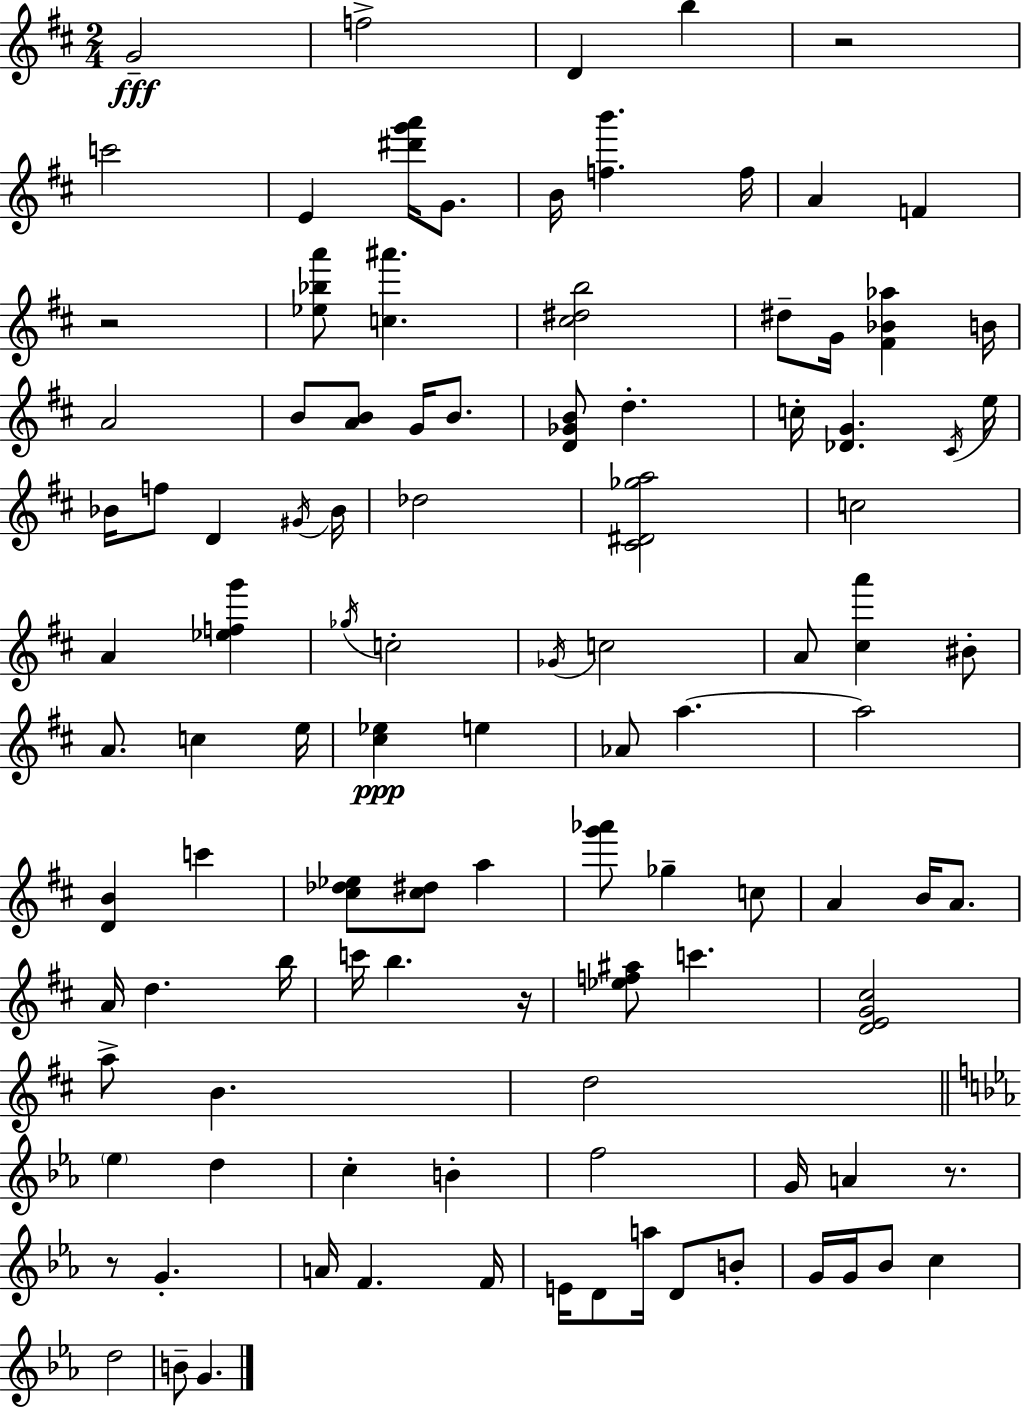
X:1
T:
M:2/4
L:1/8
K:D
!fff!!tenuto!G4 | !accent!=f4 | D2 b2 | z4 |
=c'4 | E2 [^d'g'a']/2 G3/2 | B/2 [=fb']3 =f/2 | A2 =F2 |
z4 | [_e_ba'] [=c^a']3 | [c^db]4 | !tenuto!^d G/2 [F_B_a]2 =B/2 |
A4 | B [AB] G/2 B3/2 | [D_GB] .d3 | .=c/2 [_DG]3 {/^C/2} e/2 |
_B/2 =f D2 {/^G/2} _B/2 | _d4 | [C^D_ga]4 | =c4 |
A2 [_e=fg']2 | {/_g/2} .=c4 | {/_G/2} =c4 | A [ca']2 .^B |
A3/2 =c2 e/2 | !ppp![c_e]2 =e2 | _A =a3- | a4 |
[DB]2 =c'2 | [c_d_e] [c^d] a2 | [g'_a'] !tenuto!_g2 =c | A2 B/2 A3/2 |
A/2 d3 b/2 | =c'/2 b3 z/2 | [_e=f^a] =c'3 | [DEGc]4 |
!accent!a B3 | d4 ||
K:Eb
e2 d2 | .c2 .=B2 | f4 | G/2 =A2 z3/2 |
z .G3 | =A/2 F3 F/2 | =E/2 D =a/2 D .=B | G/2 G/2 B c2 |
d4 | !tenuto!=B G3 |]